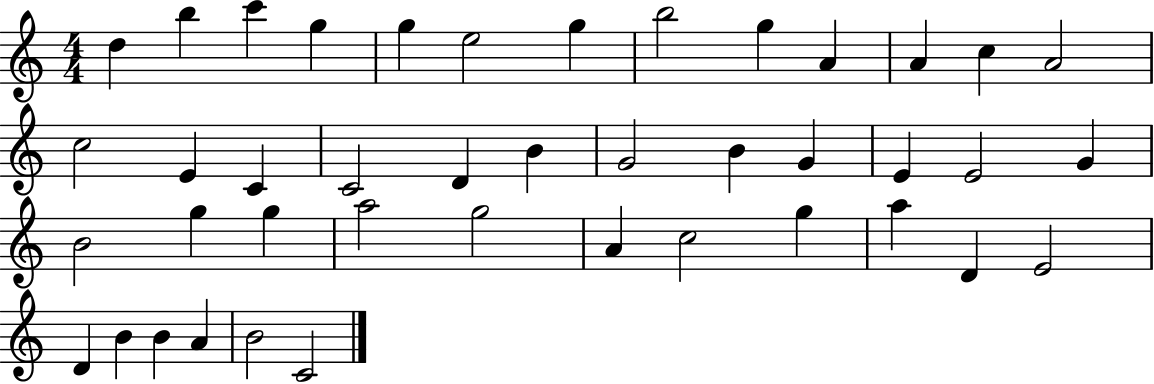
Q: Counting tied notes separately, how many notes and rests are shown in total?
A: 42